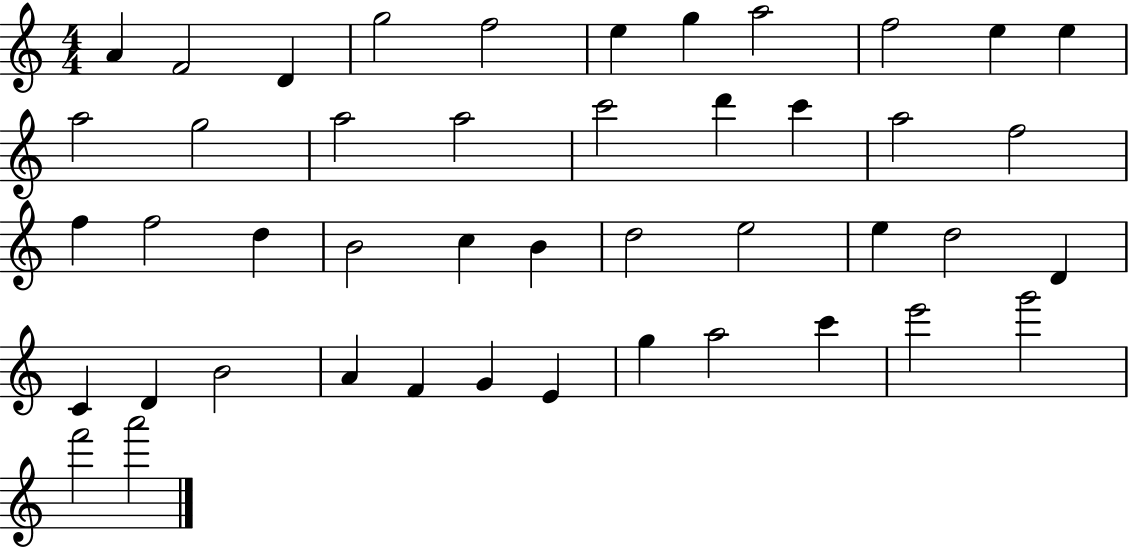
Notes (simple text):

A4/q F4/h D4/q G5/h F5/h E5/q G5/q A5/h F5/h E5/q E5/q A5/h G5/h A5/h A5/h C6/h D6/q C6/q A5/h F5/h F5/q F5/h D5/q B4/h C5/q B4/q D5/h E5/h E5/q D5/h D4/q C4/q D4/q B4/h A4/q F4/q G4/q E4/q G5/q A5/h C6/q E6/h G6/h F6/h A6/h